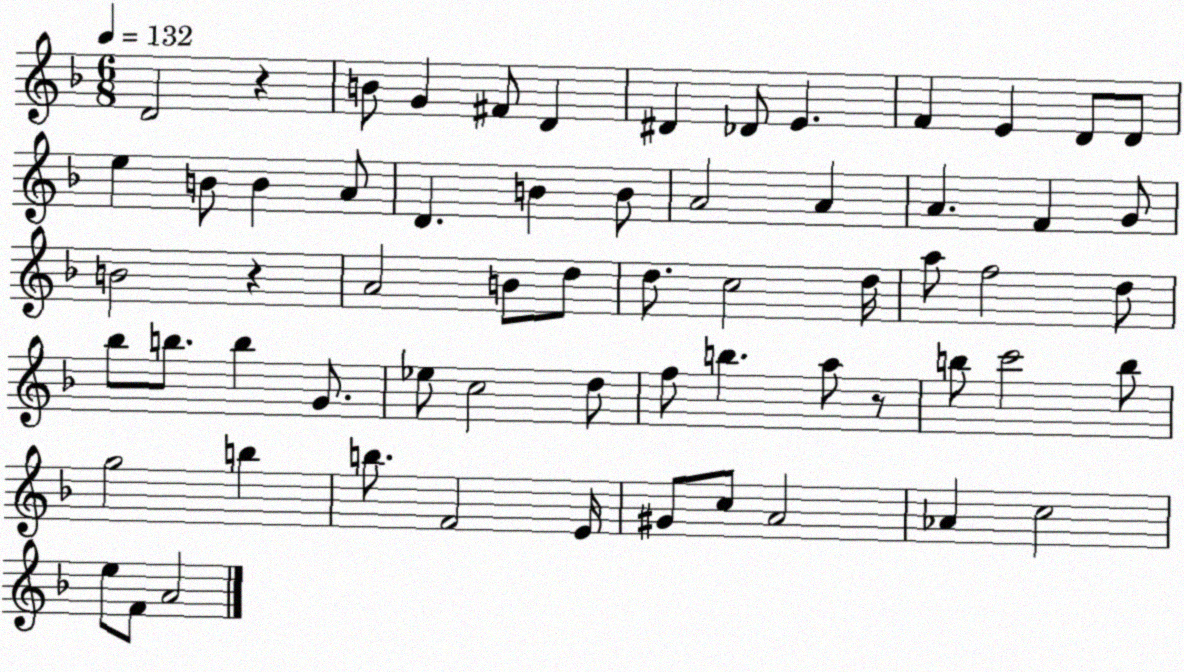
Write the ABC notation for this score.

X:1
T:
M:6/8
L:1/8
Q:1/4=132
K:F
D4 z2 | =B G2 ^F D2 | ^D2 _D E3 | F2 E2 D D |
e2 =B =B2 A | D3 =B2 =B | A4 A2 | A3 F2 G |
=B4 z2 | A4 =B d | d3/2 c4 d/2 | a f4 d |
b =b3/2 =b2 G3/2 | _e c4 d | f =b3 a z | =b c'4 =b |
g4 =b2 | =b3/2 F4 E/2 | ^G c A4 | _A2 c4 |
e F A4 |]